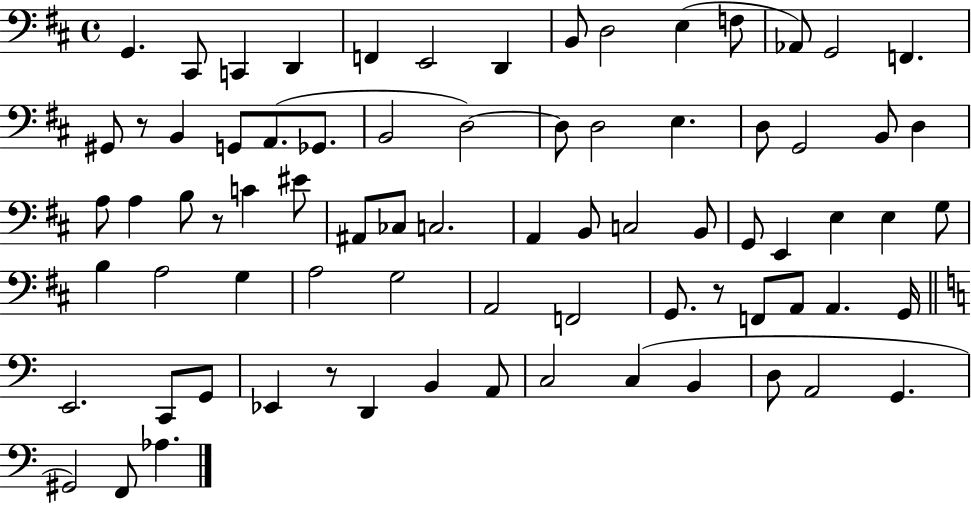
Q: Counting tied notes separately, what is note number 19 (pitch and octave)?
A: Gb2